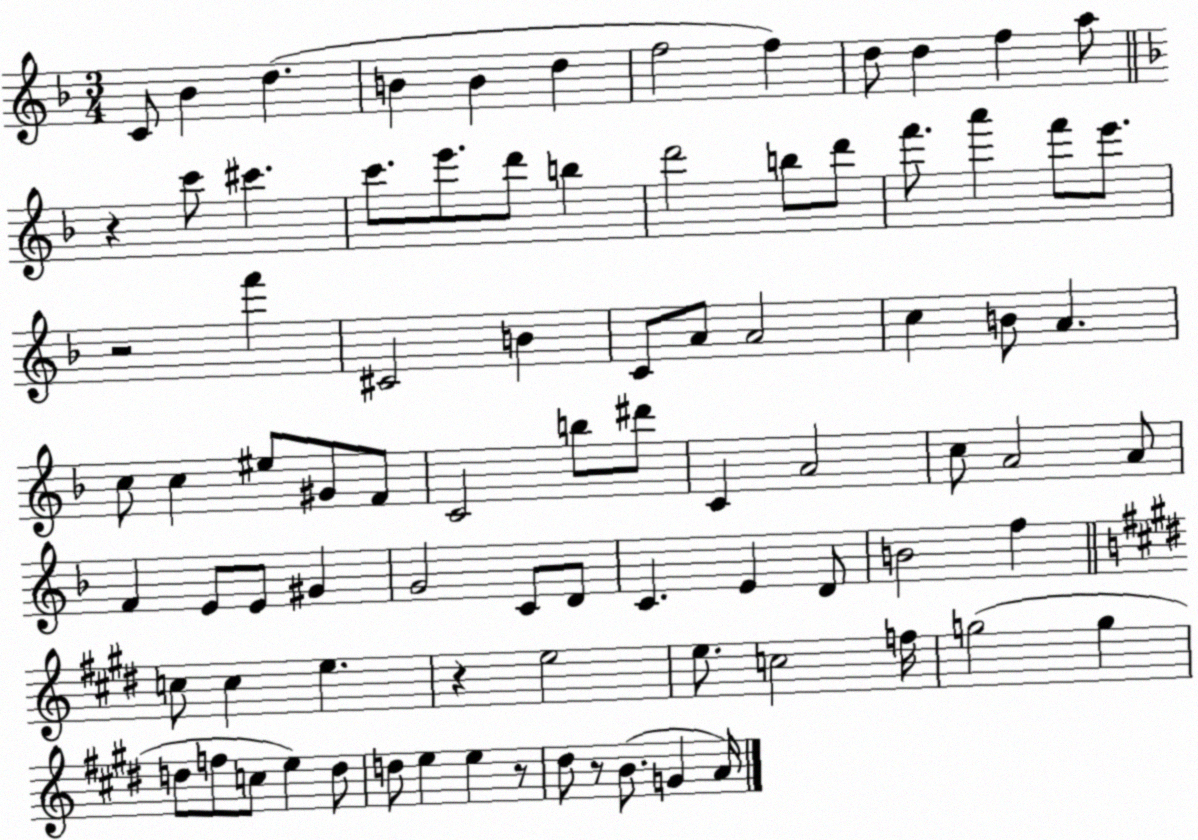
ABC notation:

X:1
T:
M:3/4
L:1/8
K:F
C B2 (d3 | =B2 =B2 d2 | f4 f2) | d d2 f2 a ||
K:F
z2 c' ^c'3 | c'3/2 e'3/2 d' =b2 | d'4 =b d' | f'3/2 a'2 f' e'3/2 |
z4 f'2 | ^C4 =B2 | C A A4 | c2 =B A3 |
c c2 ^e ^G F | C4 =b ^d' | C2 A4 | c A4 A |
F2 E E ^G2 | G4 C D | C3 E2 D | =B4 f2 ||
K:E
=c =c2 e3 | z2 e4 | e3/2 =c4 =f/2 | (=g4 =g2 |
=d =f =c e2) =d | =d e2 e2 z | d z (B3/2 =G2 A/2) |]